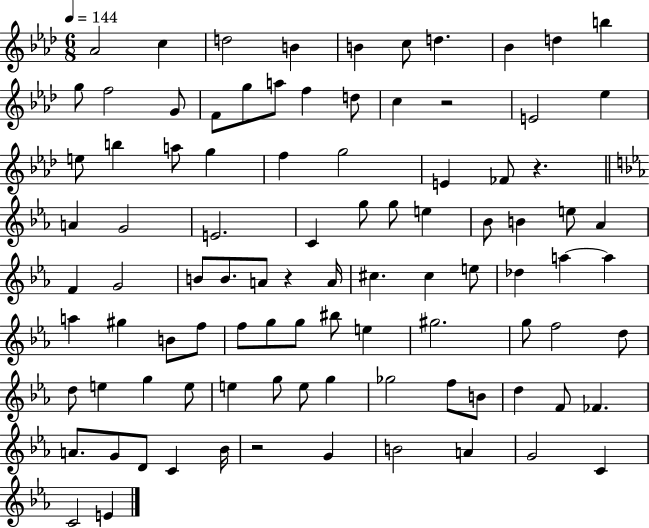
Ab4/h C5/q D5/h B4/q B4/q C5/e D5/q. Bb4/q D5/q B5/q G5/e F5/h G4/e F4/e G5/e A5/e F5/q D5/e C5/q R/h E4/h Eb5/q E5/e B5/q A5/e G5/q F5/q G5/h E4/q Fb4/e R/q. A4/q G4/h E4/h. C4/q G5/e G5/e E5/q Bb4/e B4/q E5/e Ab4/q F4/q G4/h B4/e B4/e. A4/e R/q A4/s C#5/q. C#5/q E5/e Db5/q A5/q A5/q A5/q G#5/q B4/e F5/e F5/e G5/e G5/e B#5/e E5/q G#5/h. G5/e F5/h D5/e D5/e E5/q G5/q E5/e E5/q G5/e E5/e G5/q Gb5/h F5/e B4/e D5/q F4/e Fb4/q. A4/e. G4/e D4/e C4/q Bb4/s R/h G4/q B4/h A4/q G4/h C4/q C4/h E4/q